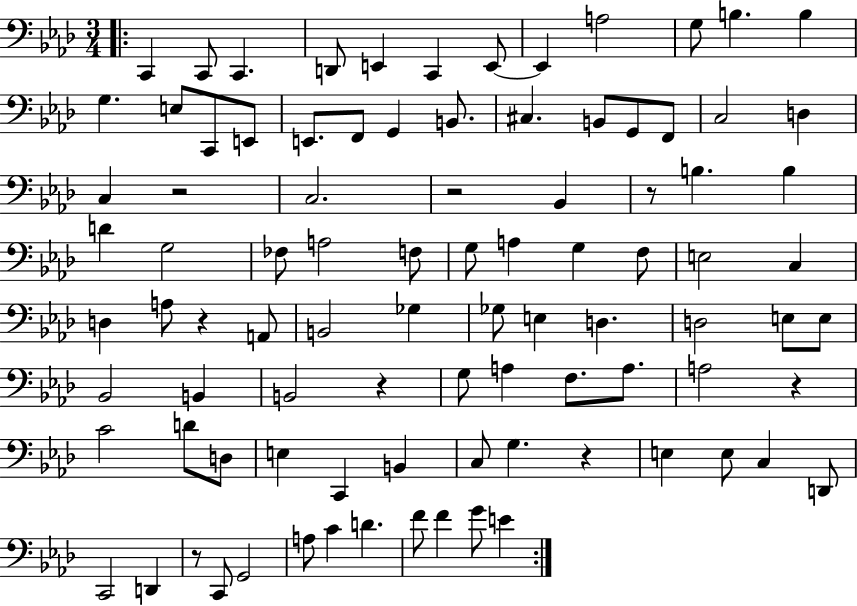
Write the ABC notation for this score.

X:1
T:
M:3/4
L:1/8
K:Ab clef=bass
|: C,,2 C,, C,,3 | =D,, =E,,2 C,,2 =E,,- | =E,,2 =A,4 | G, =B,3 =B,2 |
G,3 =E, C,, =E,, | =E,,3/2 F,, G,,2 =B,,3/2 | ^C,3 =B,, G,, F,, | C,4 =D,2 |
C,2 z4 | C,6 | z4 B,,2 | z =B,3 =B,2 |
=D2 G,4 | _F, =A,4 =F, | G, =A,2 G,2 F, | =E,4 C,2 |
=D,2 =A, z2 =A,, | =B,,4 _G,2 | _G, =E,2 =D,3 | =D,4 =E, =E, |
B,,4 =B,,2 | =B,,4 z2 | G, =A,2 F,3/2 =A,3/2 | =A,4 z2 |
C4 =D =D, | =E,2 C,,2 =B,,2 | C, G,3 z2 | =E,2 =E, C,2 =D,, |
C,,4 =D,,2 | z C,, G,,4 | =A, C2 =D3 | F F2 G =E2 :|